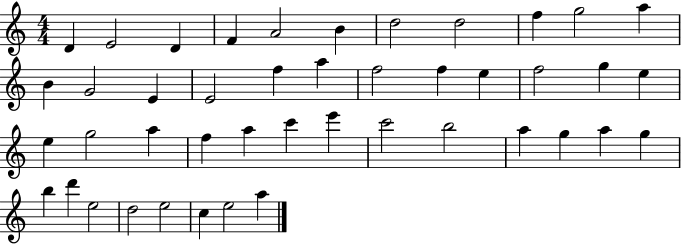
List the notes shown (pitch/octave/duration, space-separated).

D4/q E4/h D4/q F4/q A4/h B4/q D5/h D5/h F5/q G5/h A5/q B4/q G4/h E4/q E4/h F5/q A5/q F5/h F5/q E5/q F5/h G5/q E5/q E5/q G5/h A5/q F5/q A5/q C6/q E6/q C6/h B5/h A5/q G5/q A5/q G5/q B5/q D6/q E5/h D5/h E5/h C5/q E5/h A5/q